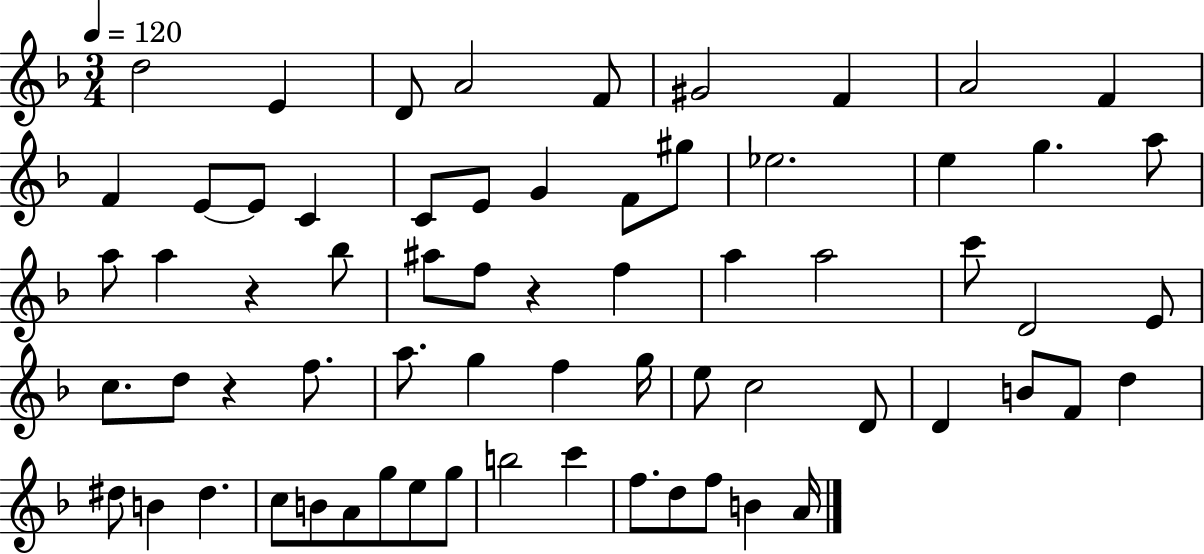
D5/h E4/q D4/e A4/h F4/e G#4/h F4/q A4/h F4/q F4/q E4/e E4/e C4/q C4/e E4/e G4/q F4/e G#5/e Eb5/h. E5/q G5/q. A5/e A5/e A5/q R/q Bb5/e A#5/e F5/e R/q F5/q A5/q A5/h C6/e D4/h E4/e C5/e. D5/e R/q F5/e. A5/e. G5/q F5/q G5/s E5/e C5/h D4/e D4/q B4/e F4/e D5/q D#5/e B4/q D#5/q. C5/e B4/e A4/e G5/e E5/e G5/e B5/h C6/q F5/e. D5/e F5/e B4/q A4/s